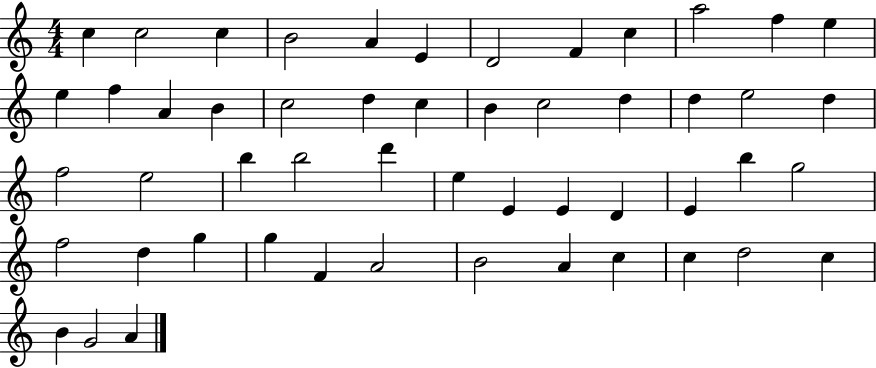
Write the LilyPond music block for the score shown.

{
  \clef treble
  \numericTimeSignature
  \time 4/4
  \key c \major
  c''4 c''2 c''4 | b'2 a'4 e'4 | d'2 f'4 c''4 | a''2 f''4 e''4 | \break e''4 f''4 a'4 b'4 | c''2 d''4 c''4 | b'4 c''2 d''4 | d''4 e''2 d''4 | \break f''2 e''2 | b''4 b''2 d'''4 | e''4 e'4 e'4 d'4 | e'4 b''4 g''2 | \break f''2 d''4 g''4 | g''4 f'4 a'2 | b'2 a'4 c''4 | c''4 d''2 c''4 | \break b'4 g'2 a'4 | \bar "|."
}